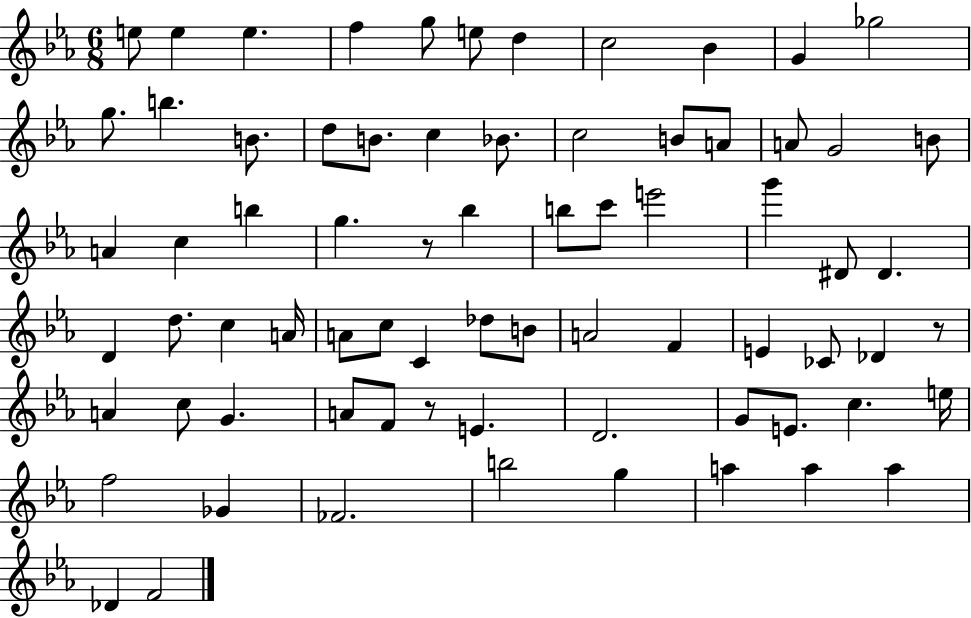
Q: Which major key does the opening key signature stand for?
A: Eb major